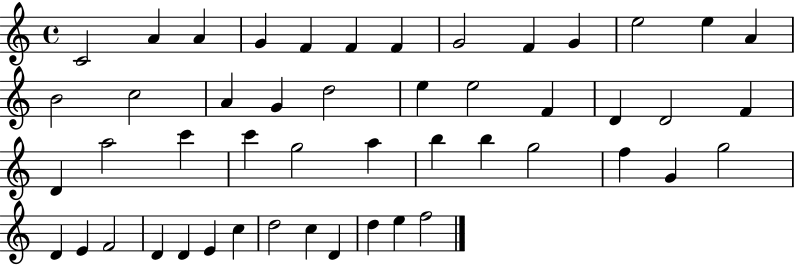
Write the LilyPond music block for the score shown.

{
  \clef treble
  \time 4/4
  \defaultTimeSignature
  \key c \major
  c'2 a'4 a'4 | g'4 f'4 f'4 f'4 | g'2 f'4 g'4 | e''2 e''4 a'4 | \break b'2 c''2 | a'4 g'4 d''2 | e''4 e''2 f'4 | d'4 d'2 f'4 | \break d'4 a''2 c'''4 | c'''4 g''2 a''4 | b''4 b''4 g''2 | f''4 g'4 g''2 | \break d'4 e'4 f'2 | d'4 d'4 e'4 c''4 | d''2 c''4 d'4 | d''4 e''4 f''2 | \break \bar "|."
}